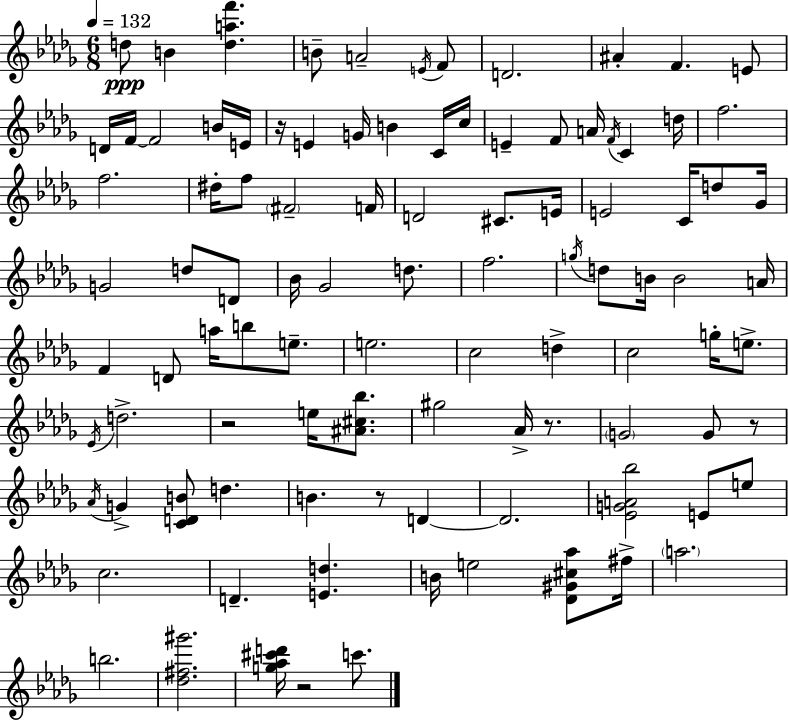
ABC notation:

X:1
T:
M:6/8
L:1/8
Q:1/4=132
K:Bbm
!ppp!=d =B2 [=d=af']3 | !tenuto!=B !tenuto!=A4 {/=E/2} F | =D6 | .^A2 F3 =E |
=D/2 F/2- F4 =B/2 =E/2 | z/2 =E2 =G/2 =B2 C/2 c/2 | !tenuto!=E2 F =A/2 {/F/2} C2 =d/2 | f6 |
f6 | .^d/2 f !tenuto!^F4 =F/2 | =D4 ^C3/2 =E/2 | =E4 C/2 =d G/2 |
=G4 =d =D | B/2 G4 =d3/2 | f6 | {/=g/2} =d =B/2 =B4 =A/2 |
F2 =D =a/2 =b !tenuto!=e3/2 | =e6 | c4 !accent!=d2 | c4 .=g/2 !accent!=e3/2 |
{/E/2} !accent!=d6 | z4 =e/2 [^A^cb]3/2 | ^g4 !accent!A/2 z3/2 | =G4 =G z |
{/A/2} !accent!=G2 [C=D=B] =d3 | =B3 z =D2- | =D6 | [E=G=Ab]4 =E =e |
c6 | !tenuto!=D3 [=E=d]3 | =B/2 =e4 [D^G^ca] !accent!^f/2 | =a6 |
=b6 | [d^f^g']6 | [=ga^c'=d']/2 z4 =c'3/2 |]